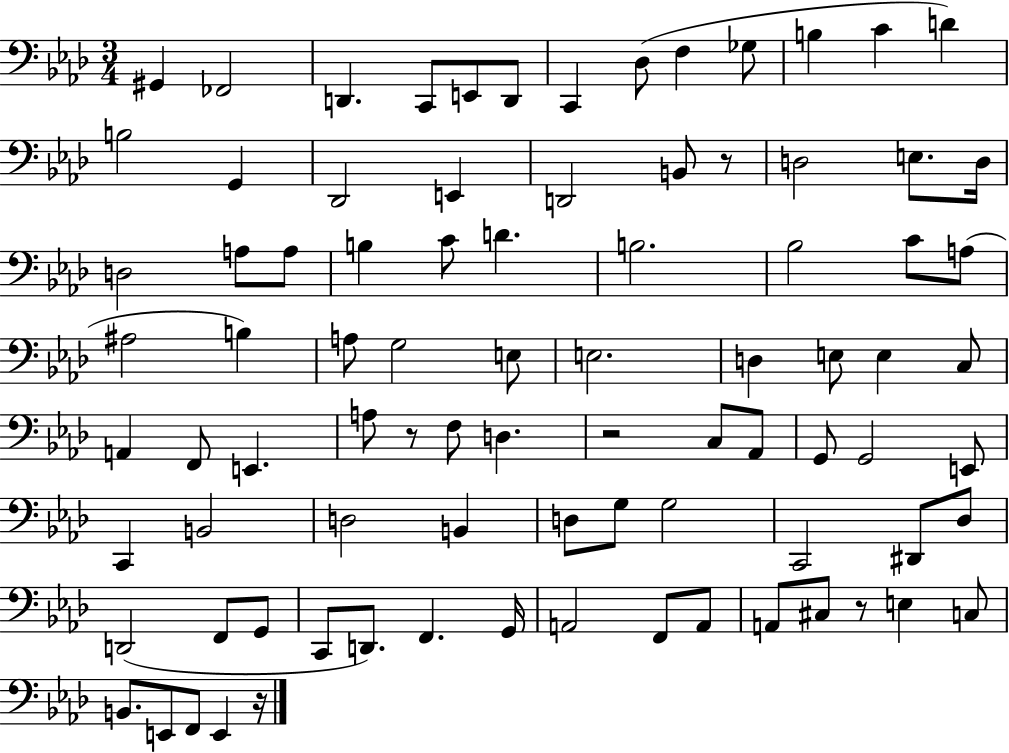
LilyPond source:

{
  \clef bass
  \numericTimeSignature
  \time 3/4
  \key aes \major
  gis,4 fes,2 | d,4. c,8 e,8 d,8 | c,4 des8( f4 ges8 | b4 c'4 d'4) | \break b2 g,4 | des,2 e,4 | d,2 b,8 r8 | d2 e8. d16 | \break d2 a8 a8 | b4 c'8 d'4. | b2. | bes2 c'8 a8( | \break ais2 b4) | a8 g2 e8 | e2. | d4 e8 e4 c8 | \break a,4 f,8 e,4. | a8 r8 f8 d4. | r2 c8 aes,8 | g,8 g,2 e,8 | \break c,4 b,2 | d2 b,4 | d8 g8 g2 | c,2 dis,8 des8 | \break d,2( f,8 g,8 | c,8 d,8.) f,4. g,16 | a,2 f,8 a,8 | a,8 cis8 r8 e4 c8 | \break b,8. e,8 f,8 e,4 r16 | \bar "|."
}